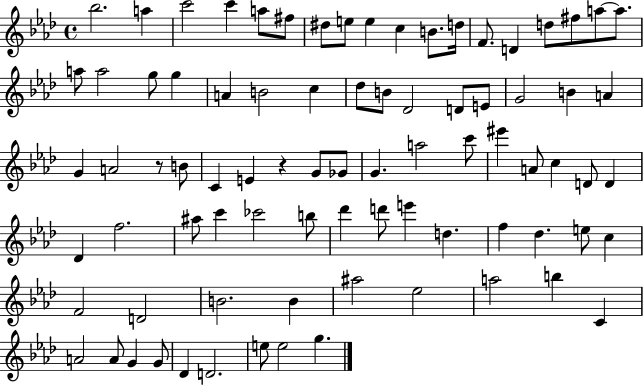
Bb5/h. A5/q C6/h C6/q A5/e F#5/e D#5/e E5/e E5/q C5/q B4/e. D5/s F4/e. D4/q D5/e F#5/e A5/e A5/e. A5/e A5/h G5/e G5/q A4/q B4/h C5/q Db5/e B4/e Db4/h D4/e E4/e G4/h B4/q A4/q G4/q A4/h R/e B4/e C4/q E4/q R/q G4/e Gb4/e G4/q. A5/h C6/e E#6/q A4/e C5/q D4/e D4/q Db4/q F5/h. A#5/e C6/q Cb6/h B5/e Db6/q D6/e E6/q D5/q. F5/q Db5/q. E5/e C5/q F4/h D4/h B4/h. B4/q A#5/h Eb5/h A5/h B5/q C4/q A4/h A4/e G4/q G4/e Db4/q D4/h. E5/e E5/h G5/q.